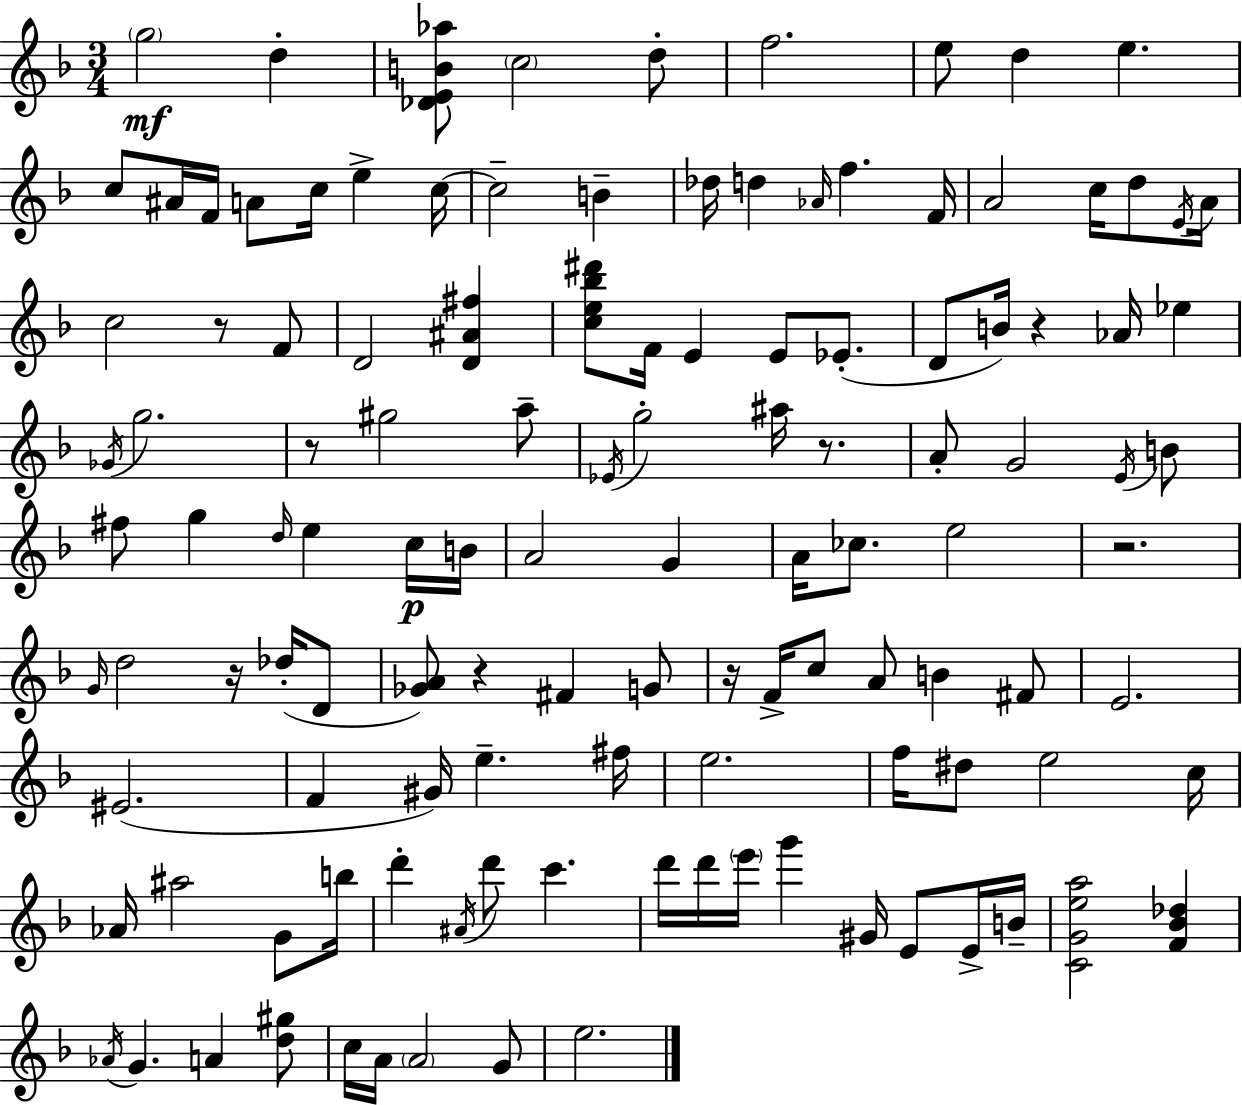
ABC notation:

X:1
T:
M:3/4
L:1/8
K:F
!mf!g4 .d2 | [_DE=B_a] c4 .=d | f6 | e d2 e3 |
c ^A/2 F/2 =A c/2 !accent!e2 c/2- | !tenuto!c4 !tenuto!=B2 | _d/2 =d2 {_A/2} f3 F/2 | A4 c/2 d {/E/2} A/2 |
c4 z F | D4 [D^A^f]2 | [ceb^d'] F/2 E2 E (._E3/2 | D =B/2) z2 _A/2 _e2 |
{/_G/2} =g6 | z ^g4 !tenuto!a | {/_E/2} .g4 ^a/2 z3/2 | .A G4 {/E/2} =B |
^f g2 {d/2} e2 !p!c/2 =B/2 | A4 G2 | A/2 _c3/2 e4 | z6 |
{G/2} d4 z/2 (._d/2 =D | [_GA]) z2 ^F2 =G | z/2 !accent!F/2 c A =B2 ^F | E6 |
(^E6 | F2 ^G/2) !tenuto!e3 ^f/2 | e6 | f/2 ^d e4 c/2 |
_A/2 ^a4 G =b/2 | .d'2 {/^A/2} d' c'3 | d'/2 d'/2 e'/2 g'2 ^G/2 E !accent!E/2 !tenuto!=B/2 | [CGea]4 [FB_d]2 |
{/_A/2} G3 =A2 [d^g] | c/2 A/2 A4 G | e6 |]